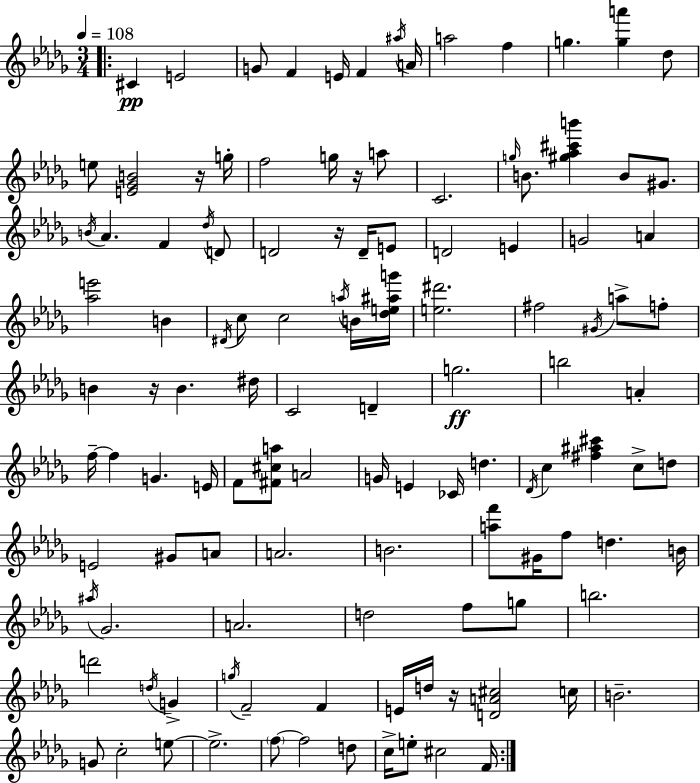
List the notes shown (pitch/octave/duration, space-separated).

C#4/q E4/h G4/e F4/q E4/s F4/q {A#5/s} A4/s A5/h F5/q G5/q. [G5,A6]/q Db5/e E5/e [E4,Gb4,B4]/h R/s G5/s F5/h G5/s R/s A5/e C4/h. {G5/s} B4/e. [G#5,Ab5,C#6,B6]/q B4/e G#4/e. {B4/s} Ab4/q. F4/q {Db5/s} D4/e D4/h R/s D4/s E4/e D4/h E4/q G4/h A4/q [Ab5,E6]/h B4/q {D#4/s} C5/e C5/h {A5/s} B4/s [Db5,E5,A#5,G6]/s [E5,D#6]/h. F#5/h {G#4/s} A5/e F5/e B4/q R/s B4/q. D#5/s C4/h D4/q G5/h. B5/h A4/q F5/s F5/q G4/q. E4/s F4/e [F#4,C#5,A5]/e A4/h G4/s E4/q Cb4/s D5/q. {Db4/s} C5/q [F#5,A#5,C#6]/q C5/e D5/e E4/h G#4/e A4/e A4/h. B4/h. [A5,F6]/e G#4/s F5/e D5/q. B4/s {A#5/s} Gb4/h. A4/h. D5/h F5/e G5/e B5/h. D6/h {D5/s} G4/q {G5/s} F4/h F4/q E4/s D5/s R/s [D4,A4,C#5]/h C5/s B4/h. G4/e C5/h E5/e E5/h. F5/e F5/h D5/e C5/s E5/e C#5/h F4/s